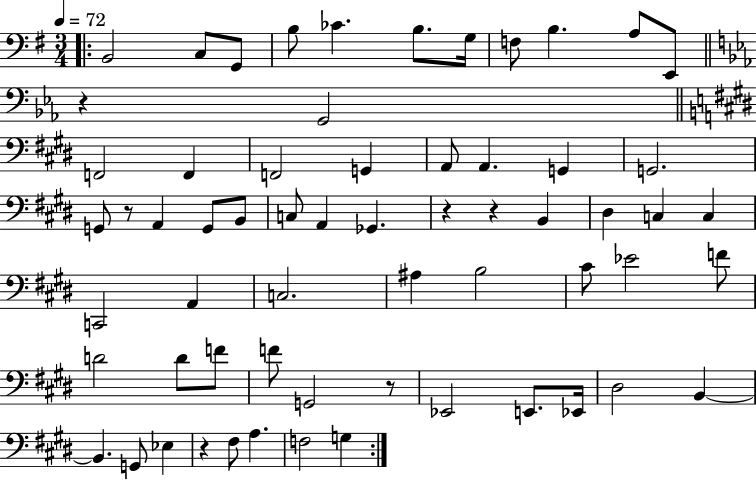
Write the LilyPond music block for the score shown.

{
  \clef bass
  \numericTimeSignature
  \time 3/4
  \key g \major
  \tempo 4 = 72
  \repeat volta 2 { \bar ".|:" b,2 c8 g,8 | b8 ces'4. b8. g16 | f8 b4. a8 e,8 | \bar "||" \break \key ees \major r4 g,2 | \bar "||" \break \key e \major f,2 f,4 | f,2 g,4 | a,8 a,4. g,4 | g,2. | \break g,8 r8 a,4 g,8 b,8 | c8 a,4 ges,4. | r4 r4 b,4 | dis4 c4 c4 | \break c,2 a,4 | c2. | ais4 b2 | cis'8 ees'2 f'8 | \break d'2 d'8 f'8 | f'8 g,2 r8 | ees,2 e,8. ees,16 | dis2 b,4~ | \break b,4. g,8 ees4 | r4 fis8 a4. | f2 g4 | }
}